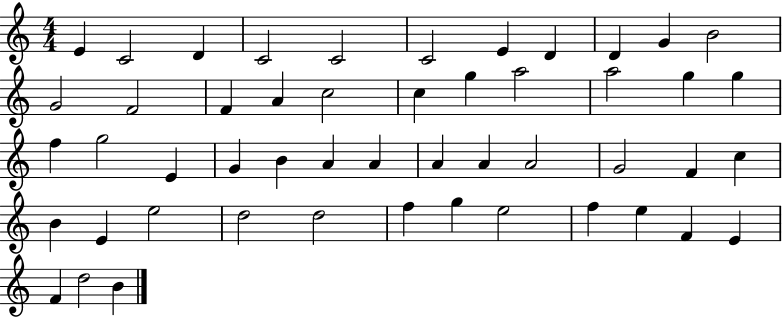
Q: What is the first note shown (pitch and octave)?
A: E4